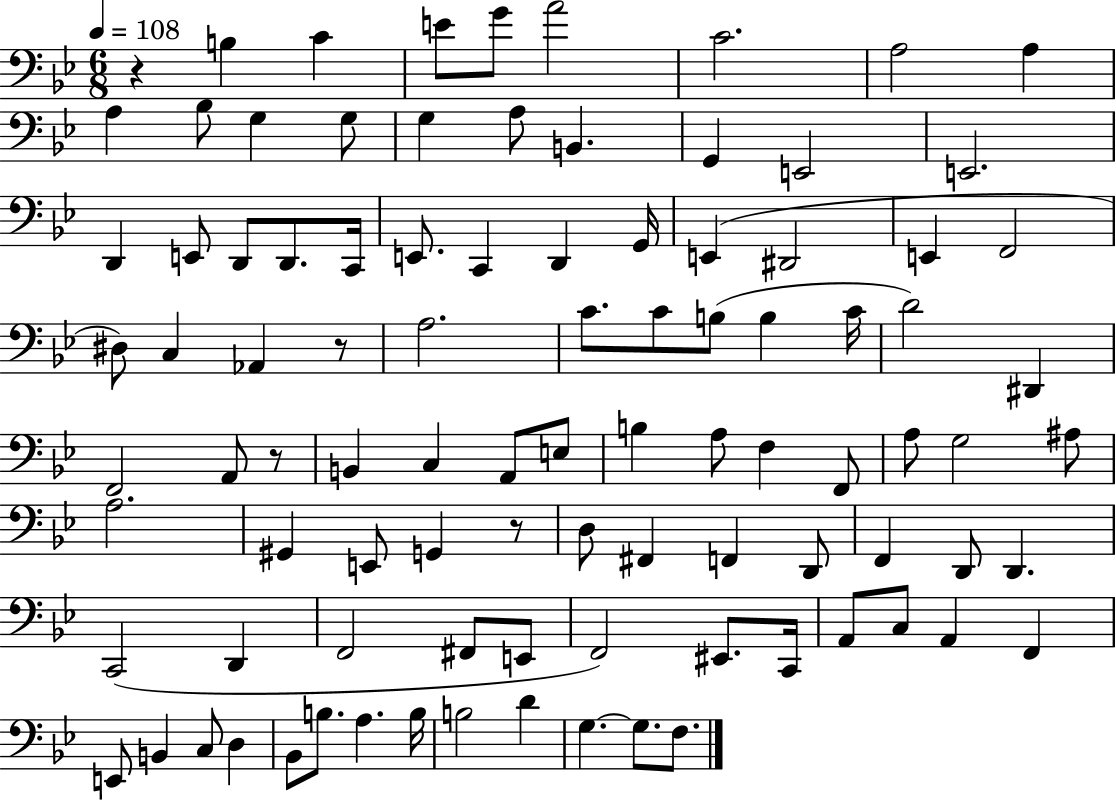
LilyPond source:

{
  \clef bass
  \numericTimeSignature
  \time 6/8
  \key bes \major
  \tempo 4 = 108
  r4 b4 c'4 | e'8 g'8 a'2 | c'2. | a2 a4 | \break a4 bes8 g4 g8 | g4 a8 b,4. | g,4 e,2 | e,2. | \break d,4 e,8 d,8 d,8. c,16 | e,8. c,4 d,4 g,16 | e,4( dis,2 | e,4 f,2 | \break dis8) c4 aes,4 r8 | a2. | c'8. c'8 b8( b4 c'16 | d'2) dis,4 | \break f,2 a,8 r8 | b,4 c4 a,8 e8 | b4 a8 f4 f,8 | a8 g2 ais8 | \break a2. | gis,4 e,8 g,4 r8 | d8 fis,4 f,4 d,8 | f,4 d,8 d,4. | \break c,2( d,4 | f,2 fis,8 e,8 | f,2) eis,8. c,16 | a,8 c8 a,4 f,4 | \break e,8 b,4 c8 d4 | bes,8 b8. a4. b16 | b2 d'4 | g4.~ g8. f8. | \break \bar "|."
}